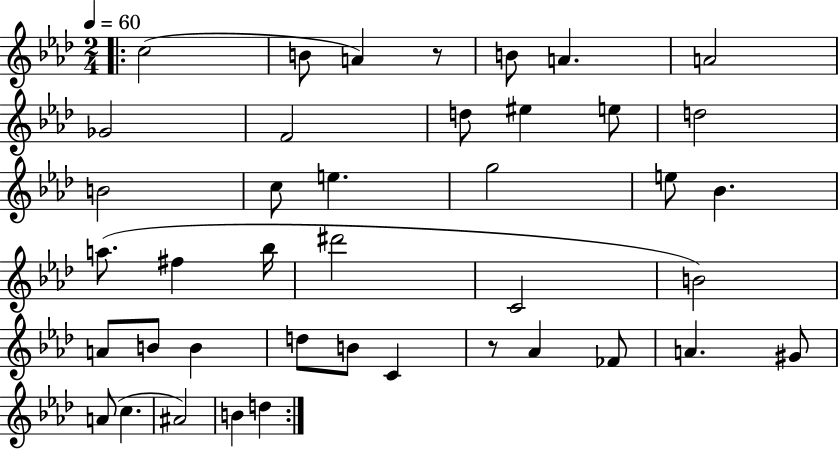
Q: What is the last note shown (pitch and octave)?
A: D5